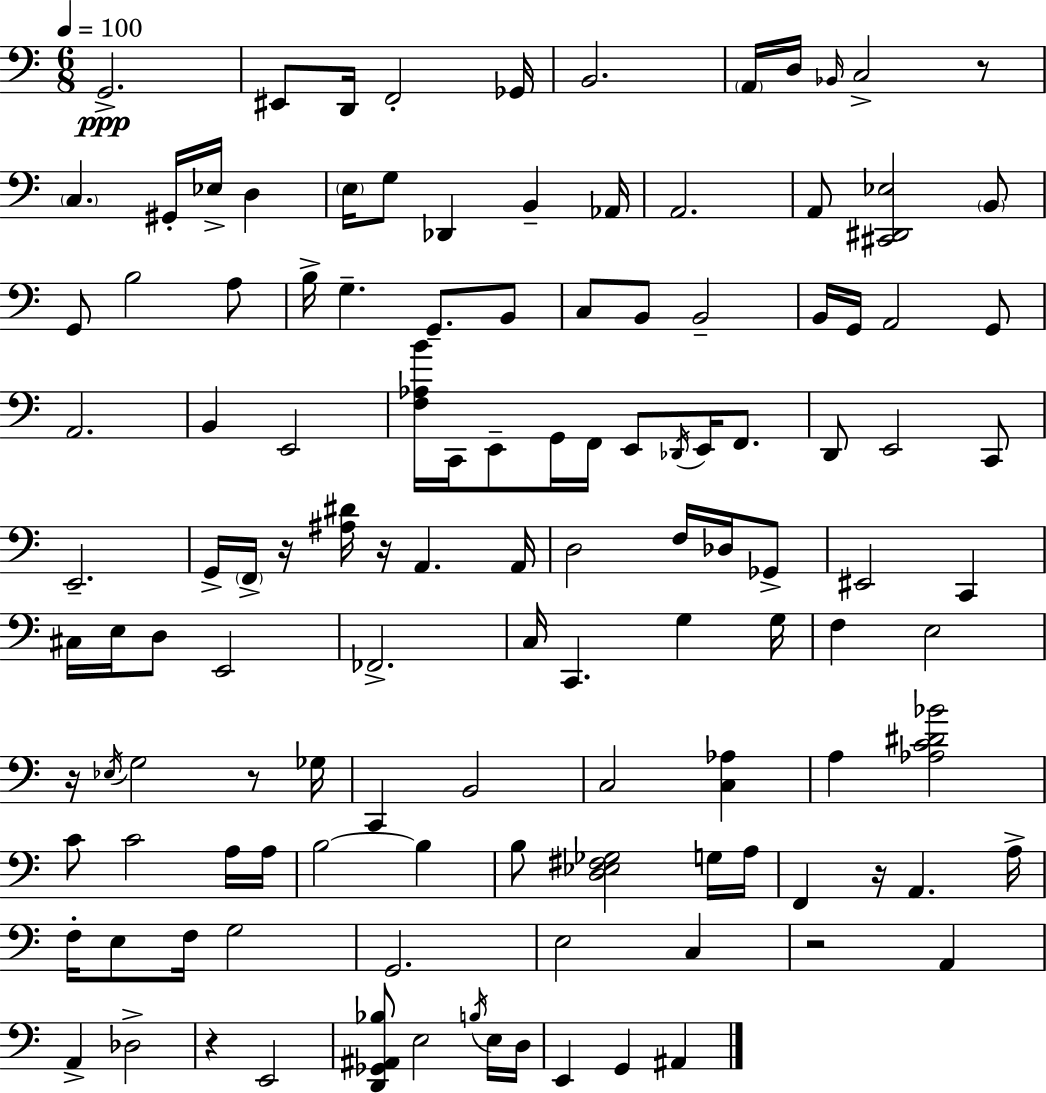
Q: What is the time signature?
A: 6/8